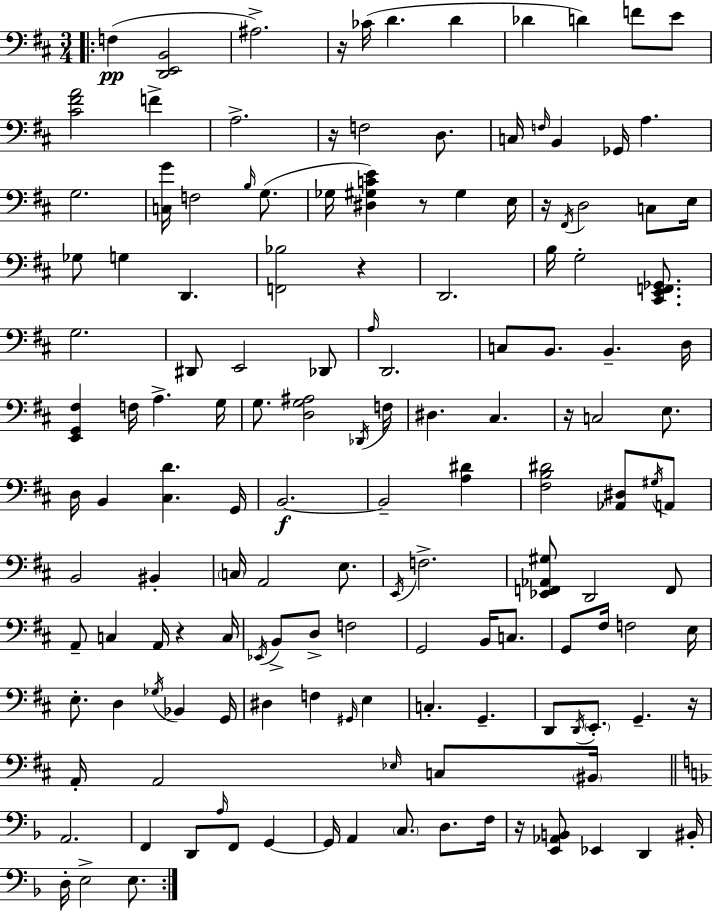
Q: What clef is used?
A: bass